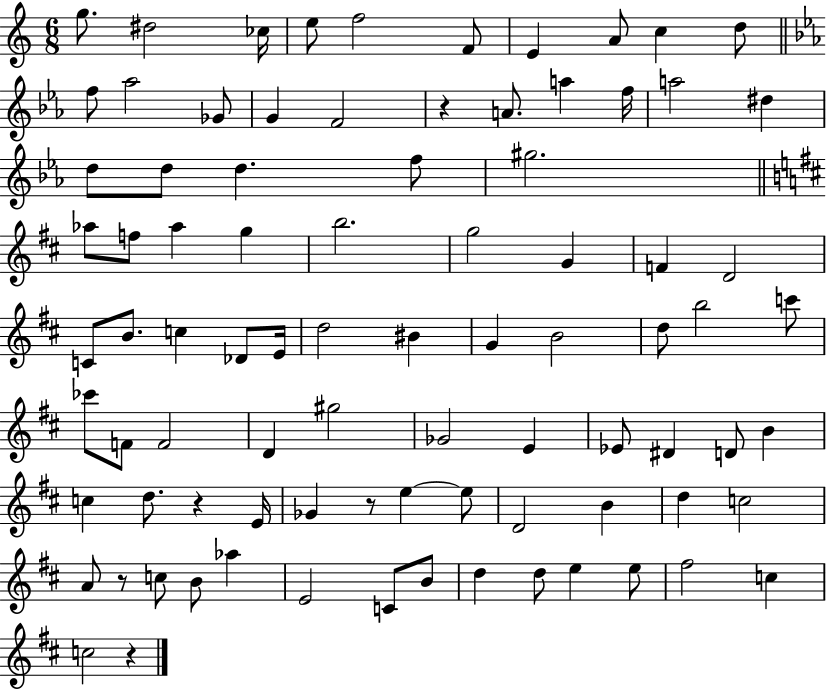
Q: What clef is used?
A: treble